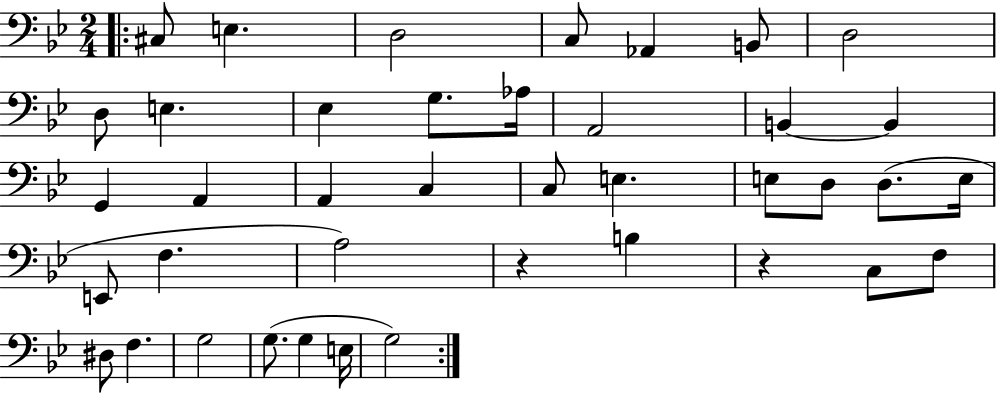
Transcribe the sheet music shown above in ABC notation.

X:1
T:
M:2/4
L:1/8
K:Bb clef=bass
|: ^C, =E,3 | D,4 | C, _A,,2 =B,, | D,4 |
D, =E,3 | E,2 G,3/2 _A,/2 | A,,4 | =B,,2- =B,,2 |
G,,2 A,,2 | A,,2 C,2 | C, =E,3 | =E, D, (D,3/2 =E,/2 |
=E,, F,3 | A,4) | z2 =B,2 | z2 C, F, |
^D, F,3 | G,4 | (G,3/2 G,2 =E,/2 | G,4) :|